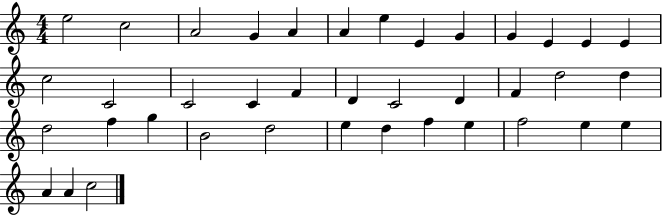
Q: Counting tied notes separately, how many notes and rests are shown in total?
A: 39